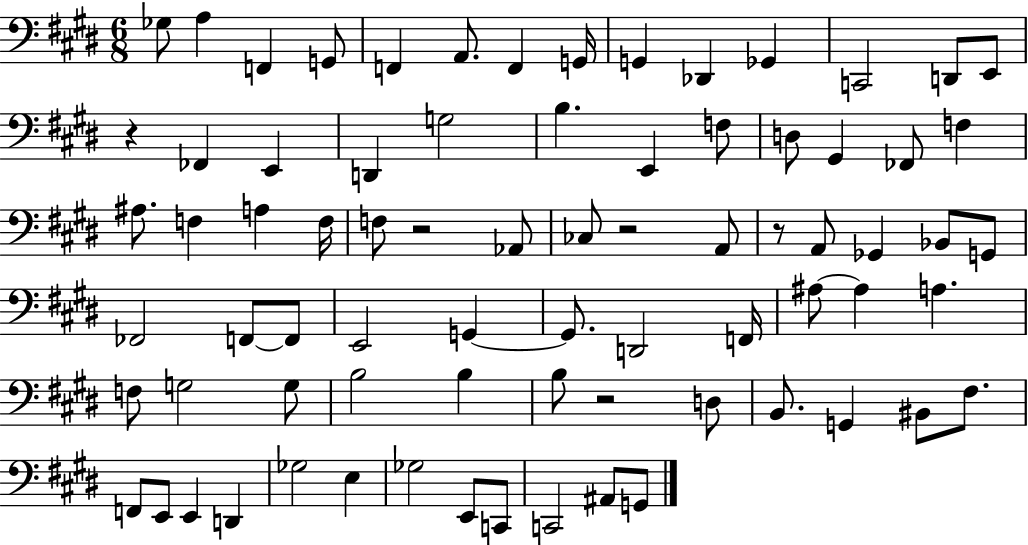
X:1
T:
M:6/8
L:1/8
K:E clef=bass
_G, A,2 =F,,2 =G,, | =F,,2 A,,3/2 =F,,2 =G,,/2 | =G,,2 _D,,2 _G,,2 | =C,,4 =D,, E,, |
z2 _F,,2 E,,2 | =D,,2 =G,4 | B,3 E,,2 =F, | =D, G,,2 _F,, =F,2 |
^A,3/2 =F,2 =A,2 =F,/2 | =F, z4 _A,, | _C, z4 A,, | z A,, _G,,2 _B,, =G,, |
_F,,4 =F,,- =F,, | E,,4 =G,,2- | =G,,3/2 =D,,4 =F,,/2 | ^A,- ^A,2 =A,3 |
=F, =G,4 =G, | B,4 B,2 | B, z4 =D, | B,,3/2 =G,,2 ^B,, F,3/2 |
=F,, E,, E,,2 =D,,2 | _G,4 E,2 | _G,4 E,, =C,, | =C,,4 ^A,, =G,, |]